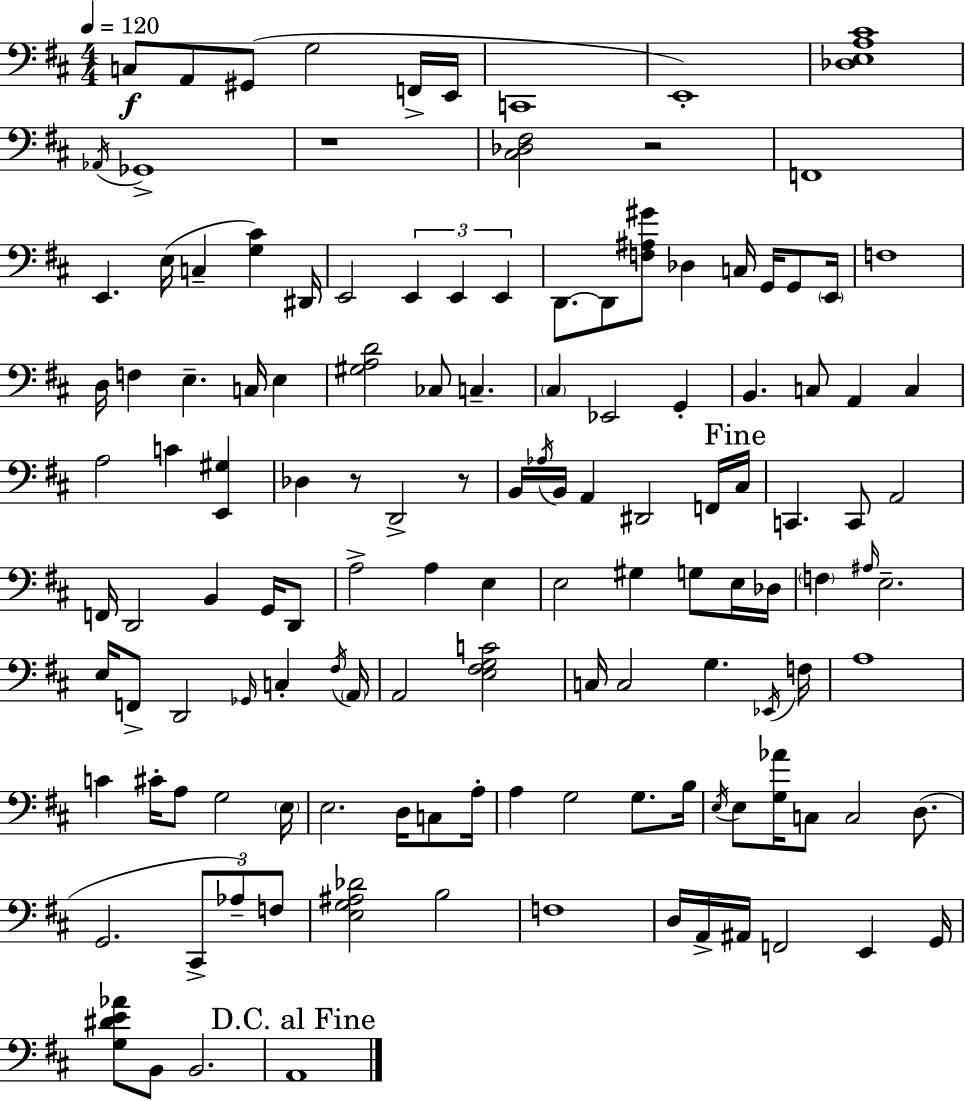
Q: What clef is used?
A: bass